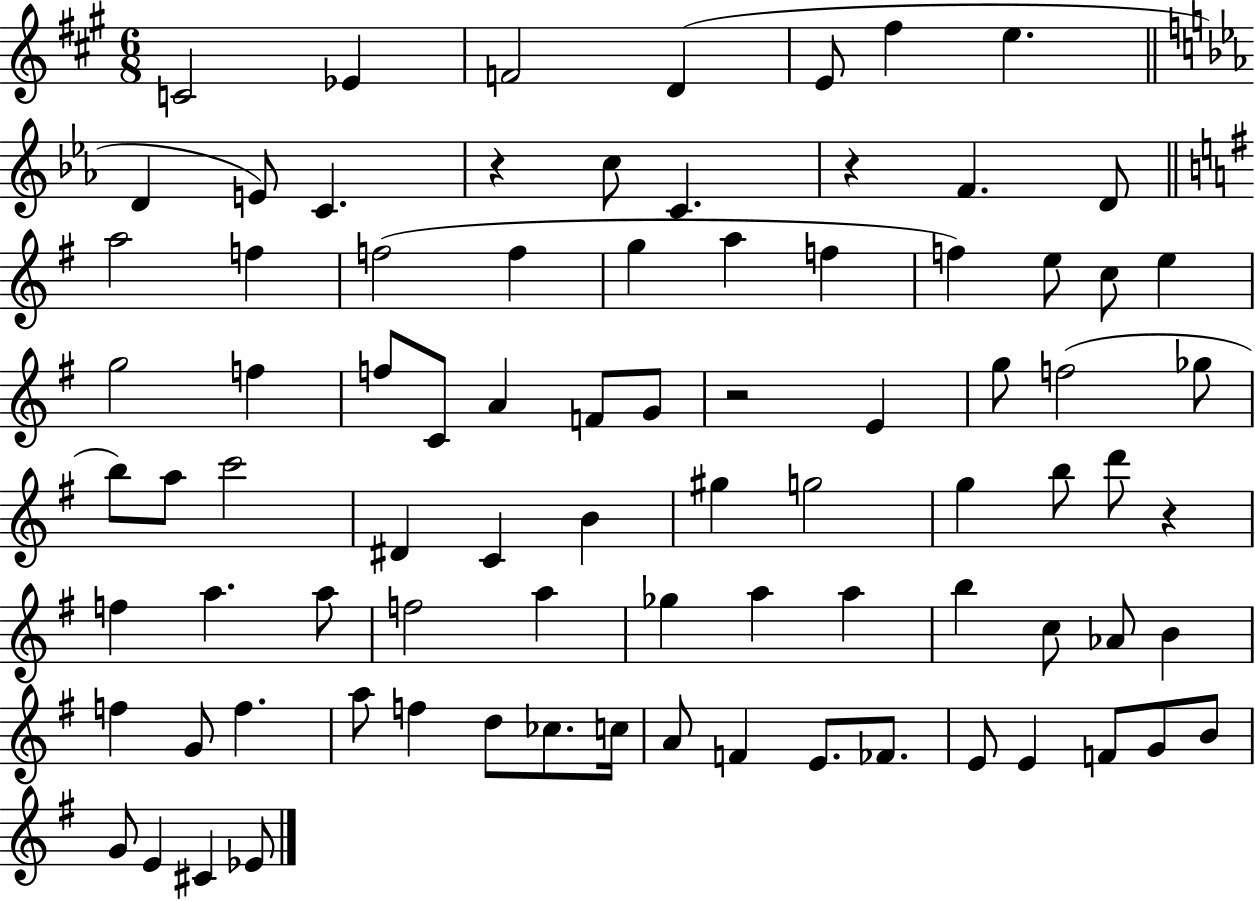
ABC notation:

X:1
T:
M:6/8
L:1/8
K:A
=C4 _E2 | =F4 (D2 | E f2 e3 ||
K:Cm
D2 =E) C3 | z2 c C3 | z2 F3 D ||
K:Em
a4 =f2 | (=f4 =f2 | g2 a2 =f2 | =f2) e c e2 |
g4 =f2 | =f C A2 =F G | z4 E2 | g (=f4 _g |
b) a c'4 | ^D2 C2 B2 | ^g2 =g4 | g2 b d' z2 |
=f2 a3 a | =f4 a2 | _g2 a2 a2 | b2 c _A B2 |
=f2 G =f3 | a =f2 d _c3/2 =c/2 | A =F2 E3/2 _F3/2 | E E2 =F G B |
G E2 ^C2 _E |]